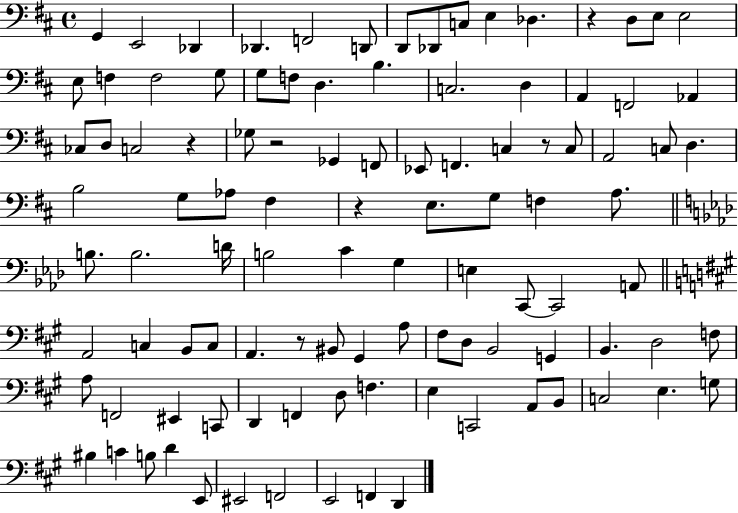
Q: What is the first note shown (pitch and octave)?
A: G2